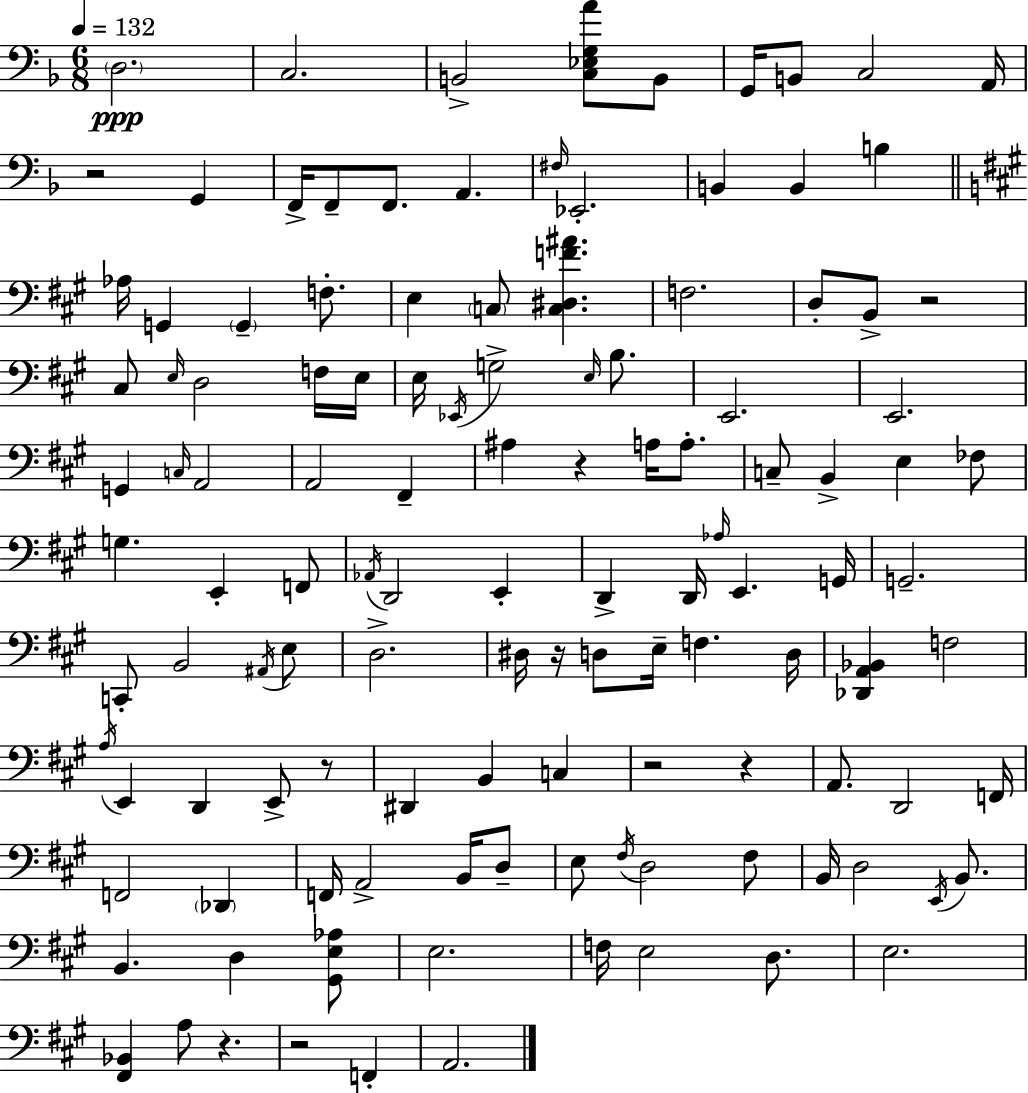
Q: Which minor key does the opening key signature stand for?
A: D minor